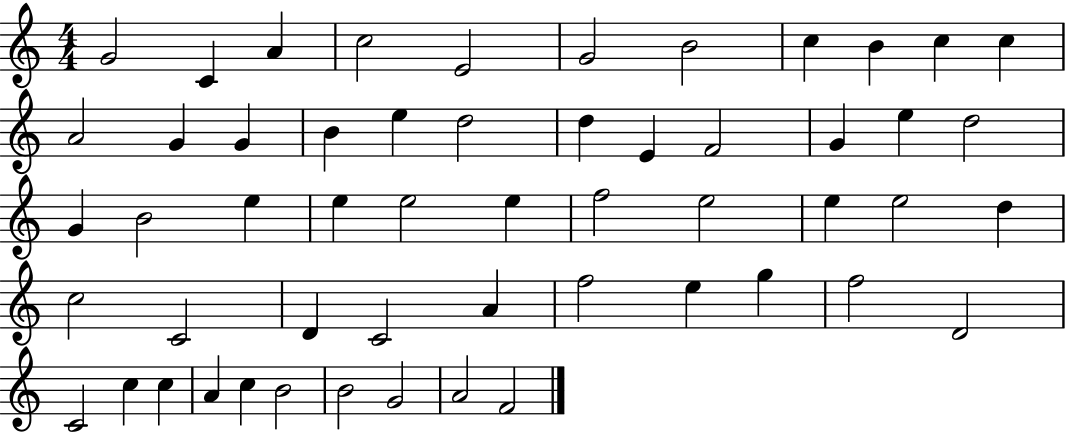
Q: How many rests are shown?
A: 0